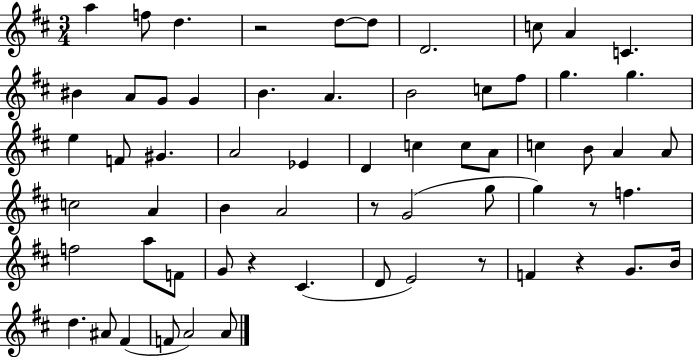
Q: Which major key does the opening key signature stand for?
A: D major